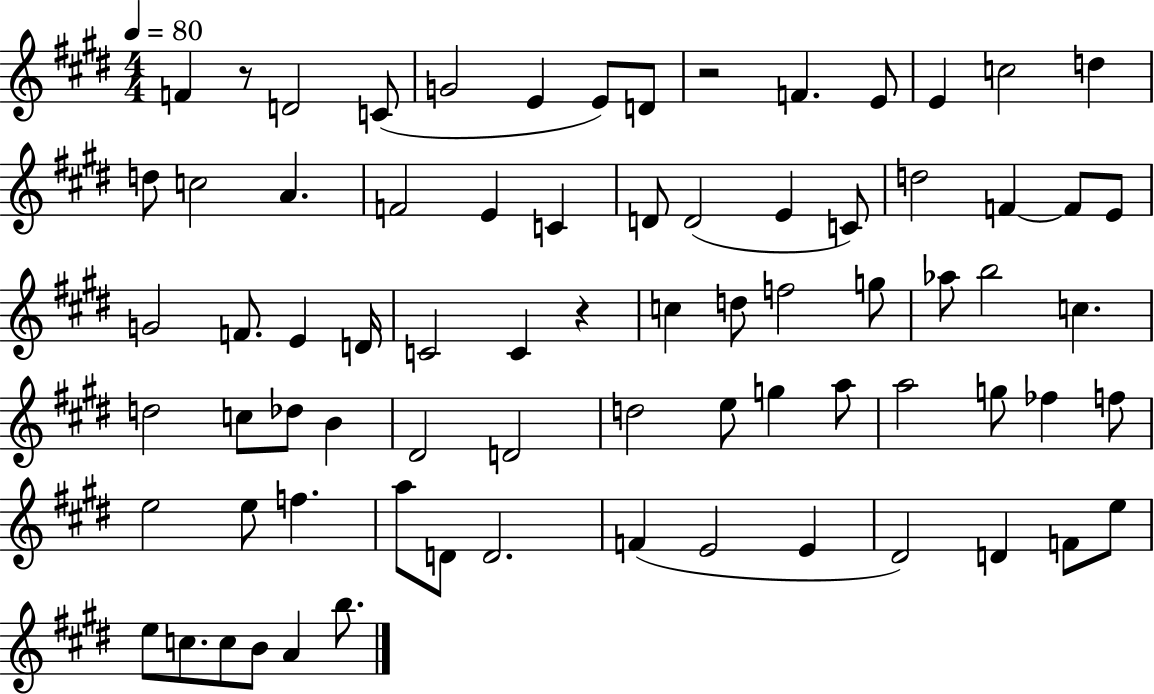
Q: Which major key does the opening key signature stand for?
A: E major